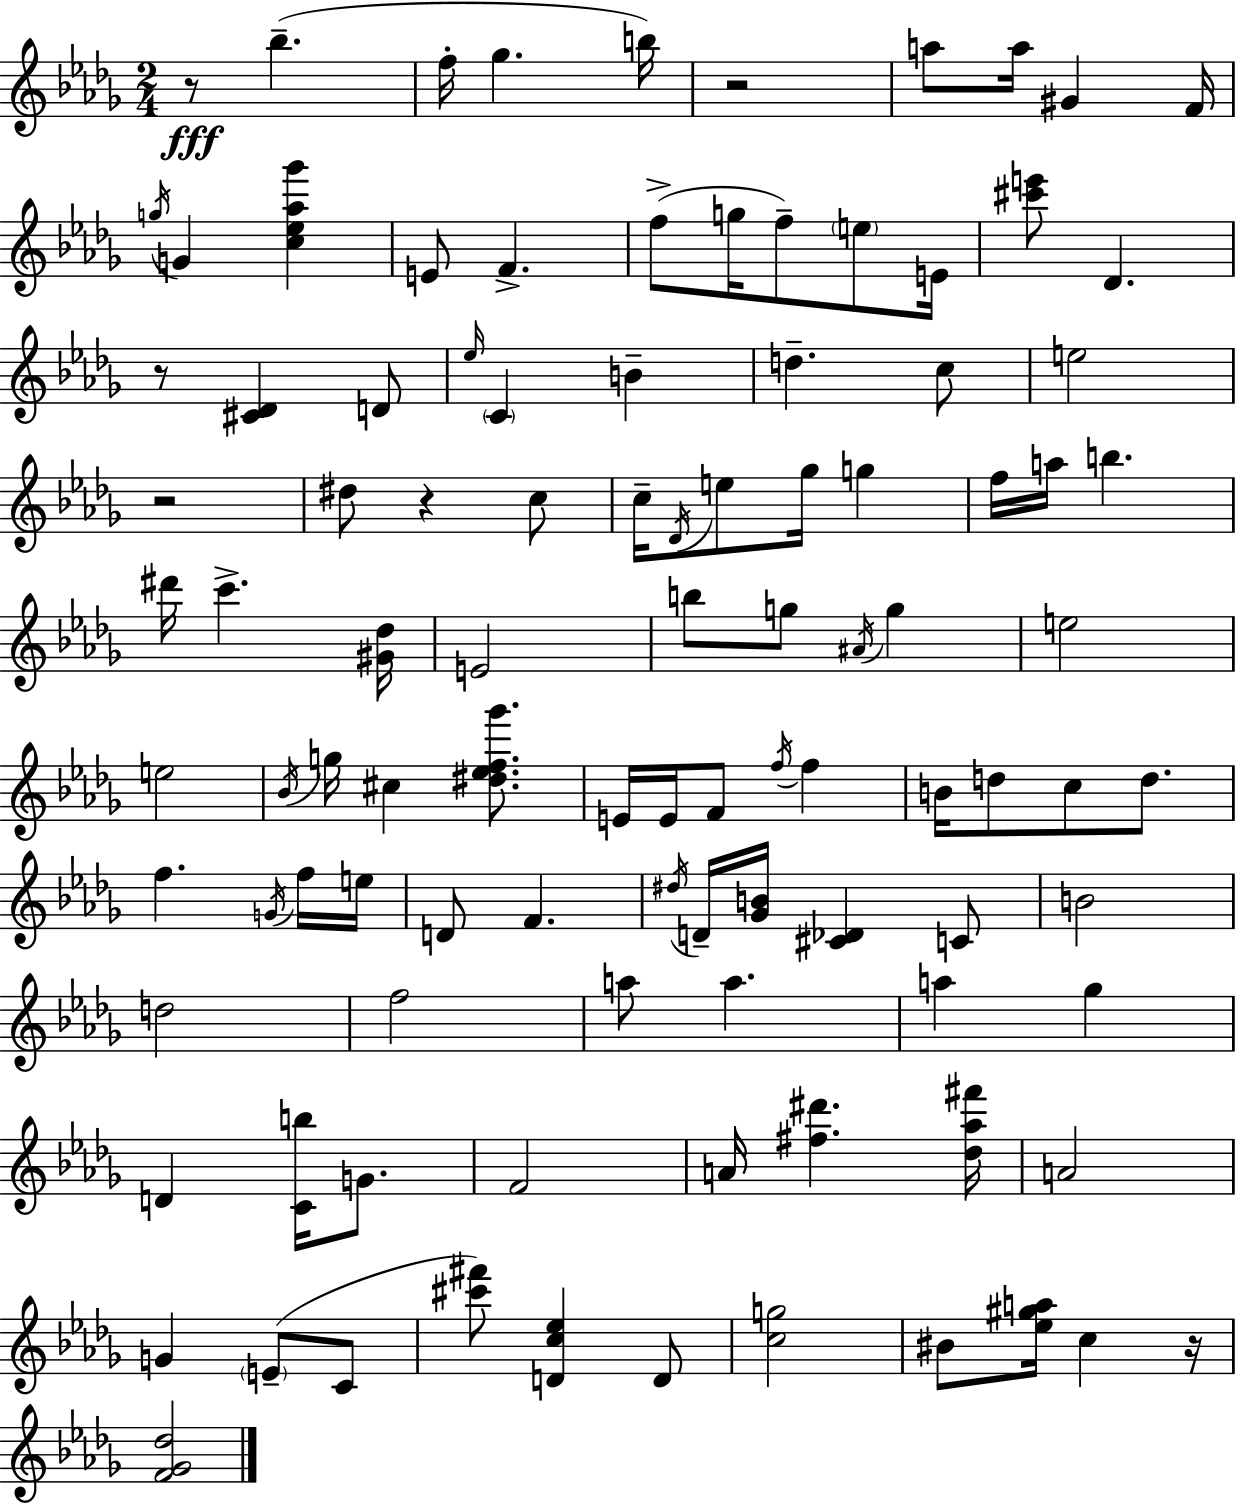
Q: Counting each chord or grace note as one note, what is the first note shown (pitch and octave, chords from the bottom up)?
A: Bb5